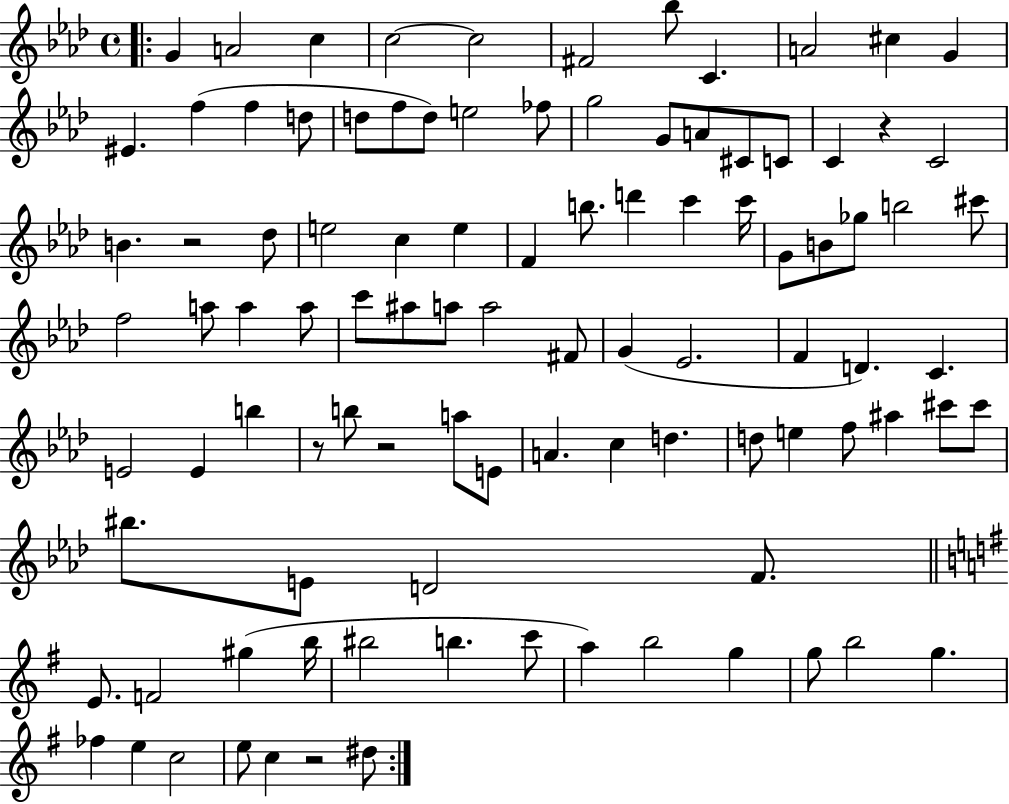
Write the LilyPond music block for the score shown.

{
  \clef treble
  \time 4/4
  \defaultTimeSignature
  \key aes \major
  \repeat volta 2 { \bar ".|:" g'4 a'2 c''4 | c''2~ c''2 | fis'2 bes''8 c'4. | a'2 cis''4 g'4 | \break eis'4. f''4( f''4 d''8 | d''8 f''8 d''8) e''2 fes''8 | g''2 g'8 a'8 cis'8 c'8 | c'4 r4 c'2 | \break b'4. r2 des''8 | e''2 c''4 e''4 | f'4 b''8. d'''4 c'''4 c'''16 | g'8 b'8 ges''8 b''2 cis'''8 | \break f''2 a''8 a''4 a''8 | c'''8 ais''8 a''8 a''2 fis'8 | g'4( ees'2. | f'4 d'4.) c'4. | \break e'2 e'4 b''4 | r8 b''8 r2 a''8 e'8 | a'4. c''4 d''4. | d''8 e''4 f''8 ais''4 cis'''8 cis'''8 | \break bis''8. e'8 d'2 f'8. | \bar "||" \break \key e \minor e'8. f'2 gis''4( b''16 | bis''2 b''4. c'''8 | a''4) b''2 g''4 | g''8 b''2 g''4. | \break fes''4 e''4 c''2 | e''8 c''4 r2 dis''8 | }
}